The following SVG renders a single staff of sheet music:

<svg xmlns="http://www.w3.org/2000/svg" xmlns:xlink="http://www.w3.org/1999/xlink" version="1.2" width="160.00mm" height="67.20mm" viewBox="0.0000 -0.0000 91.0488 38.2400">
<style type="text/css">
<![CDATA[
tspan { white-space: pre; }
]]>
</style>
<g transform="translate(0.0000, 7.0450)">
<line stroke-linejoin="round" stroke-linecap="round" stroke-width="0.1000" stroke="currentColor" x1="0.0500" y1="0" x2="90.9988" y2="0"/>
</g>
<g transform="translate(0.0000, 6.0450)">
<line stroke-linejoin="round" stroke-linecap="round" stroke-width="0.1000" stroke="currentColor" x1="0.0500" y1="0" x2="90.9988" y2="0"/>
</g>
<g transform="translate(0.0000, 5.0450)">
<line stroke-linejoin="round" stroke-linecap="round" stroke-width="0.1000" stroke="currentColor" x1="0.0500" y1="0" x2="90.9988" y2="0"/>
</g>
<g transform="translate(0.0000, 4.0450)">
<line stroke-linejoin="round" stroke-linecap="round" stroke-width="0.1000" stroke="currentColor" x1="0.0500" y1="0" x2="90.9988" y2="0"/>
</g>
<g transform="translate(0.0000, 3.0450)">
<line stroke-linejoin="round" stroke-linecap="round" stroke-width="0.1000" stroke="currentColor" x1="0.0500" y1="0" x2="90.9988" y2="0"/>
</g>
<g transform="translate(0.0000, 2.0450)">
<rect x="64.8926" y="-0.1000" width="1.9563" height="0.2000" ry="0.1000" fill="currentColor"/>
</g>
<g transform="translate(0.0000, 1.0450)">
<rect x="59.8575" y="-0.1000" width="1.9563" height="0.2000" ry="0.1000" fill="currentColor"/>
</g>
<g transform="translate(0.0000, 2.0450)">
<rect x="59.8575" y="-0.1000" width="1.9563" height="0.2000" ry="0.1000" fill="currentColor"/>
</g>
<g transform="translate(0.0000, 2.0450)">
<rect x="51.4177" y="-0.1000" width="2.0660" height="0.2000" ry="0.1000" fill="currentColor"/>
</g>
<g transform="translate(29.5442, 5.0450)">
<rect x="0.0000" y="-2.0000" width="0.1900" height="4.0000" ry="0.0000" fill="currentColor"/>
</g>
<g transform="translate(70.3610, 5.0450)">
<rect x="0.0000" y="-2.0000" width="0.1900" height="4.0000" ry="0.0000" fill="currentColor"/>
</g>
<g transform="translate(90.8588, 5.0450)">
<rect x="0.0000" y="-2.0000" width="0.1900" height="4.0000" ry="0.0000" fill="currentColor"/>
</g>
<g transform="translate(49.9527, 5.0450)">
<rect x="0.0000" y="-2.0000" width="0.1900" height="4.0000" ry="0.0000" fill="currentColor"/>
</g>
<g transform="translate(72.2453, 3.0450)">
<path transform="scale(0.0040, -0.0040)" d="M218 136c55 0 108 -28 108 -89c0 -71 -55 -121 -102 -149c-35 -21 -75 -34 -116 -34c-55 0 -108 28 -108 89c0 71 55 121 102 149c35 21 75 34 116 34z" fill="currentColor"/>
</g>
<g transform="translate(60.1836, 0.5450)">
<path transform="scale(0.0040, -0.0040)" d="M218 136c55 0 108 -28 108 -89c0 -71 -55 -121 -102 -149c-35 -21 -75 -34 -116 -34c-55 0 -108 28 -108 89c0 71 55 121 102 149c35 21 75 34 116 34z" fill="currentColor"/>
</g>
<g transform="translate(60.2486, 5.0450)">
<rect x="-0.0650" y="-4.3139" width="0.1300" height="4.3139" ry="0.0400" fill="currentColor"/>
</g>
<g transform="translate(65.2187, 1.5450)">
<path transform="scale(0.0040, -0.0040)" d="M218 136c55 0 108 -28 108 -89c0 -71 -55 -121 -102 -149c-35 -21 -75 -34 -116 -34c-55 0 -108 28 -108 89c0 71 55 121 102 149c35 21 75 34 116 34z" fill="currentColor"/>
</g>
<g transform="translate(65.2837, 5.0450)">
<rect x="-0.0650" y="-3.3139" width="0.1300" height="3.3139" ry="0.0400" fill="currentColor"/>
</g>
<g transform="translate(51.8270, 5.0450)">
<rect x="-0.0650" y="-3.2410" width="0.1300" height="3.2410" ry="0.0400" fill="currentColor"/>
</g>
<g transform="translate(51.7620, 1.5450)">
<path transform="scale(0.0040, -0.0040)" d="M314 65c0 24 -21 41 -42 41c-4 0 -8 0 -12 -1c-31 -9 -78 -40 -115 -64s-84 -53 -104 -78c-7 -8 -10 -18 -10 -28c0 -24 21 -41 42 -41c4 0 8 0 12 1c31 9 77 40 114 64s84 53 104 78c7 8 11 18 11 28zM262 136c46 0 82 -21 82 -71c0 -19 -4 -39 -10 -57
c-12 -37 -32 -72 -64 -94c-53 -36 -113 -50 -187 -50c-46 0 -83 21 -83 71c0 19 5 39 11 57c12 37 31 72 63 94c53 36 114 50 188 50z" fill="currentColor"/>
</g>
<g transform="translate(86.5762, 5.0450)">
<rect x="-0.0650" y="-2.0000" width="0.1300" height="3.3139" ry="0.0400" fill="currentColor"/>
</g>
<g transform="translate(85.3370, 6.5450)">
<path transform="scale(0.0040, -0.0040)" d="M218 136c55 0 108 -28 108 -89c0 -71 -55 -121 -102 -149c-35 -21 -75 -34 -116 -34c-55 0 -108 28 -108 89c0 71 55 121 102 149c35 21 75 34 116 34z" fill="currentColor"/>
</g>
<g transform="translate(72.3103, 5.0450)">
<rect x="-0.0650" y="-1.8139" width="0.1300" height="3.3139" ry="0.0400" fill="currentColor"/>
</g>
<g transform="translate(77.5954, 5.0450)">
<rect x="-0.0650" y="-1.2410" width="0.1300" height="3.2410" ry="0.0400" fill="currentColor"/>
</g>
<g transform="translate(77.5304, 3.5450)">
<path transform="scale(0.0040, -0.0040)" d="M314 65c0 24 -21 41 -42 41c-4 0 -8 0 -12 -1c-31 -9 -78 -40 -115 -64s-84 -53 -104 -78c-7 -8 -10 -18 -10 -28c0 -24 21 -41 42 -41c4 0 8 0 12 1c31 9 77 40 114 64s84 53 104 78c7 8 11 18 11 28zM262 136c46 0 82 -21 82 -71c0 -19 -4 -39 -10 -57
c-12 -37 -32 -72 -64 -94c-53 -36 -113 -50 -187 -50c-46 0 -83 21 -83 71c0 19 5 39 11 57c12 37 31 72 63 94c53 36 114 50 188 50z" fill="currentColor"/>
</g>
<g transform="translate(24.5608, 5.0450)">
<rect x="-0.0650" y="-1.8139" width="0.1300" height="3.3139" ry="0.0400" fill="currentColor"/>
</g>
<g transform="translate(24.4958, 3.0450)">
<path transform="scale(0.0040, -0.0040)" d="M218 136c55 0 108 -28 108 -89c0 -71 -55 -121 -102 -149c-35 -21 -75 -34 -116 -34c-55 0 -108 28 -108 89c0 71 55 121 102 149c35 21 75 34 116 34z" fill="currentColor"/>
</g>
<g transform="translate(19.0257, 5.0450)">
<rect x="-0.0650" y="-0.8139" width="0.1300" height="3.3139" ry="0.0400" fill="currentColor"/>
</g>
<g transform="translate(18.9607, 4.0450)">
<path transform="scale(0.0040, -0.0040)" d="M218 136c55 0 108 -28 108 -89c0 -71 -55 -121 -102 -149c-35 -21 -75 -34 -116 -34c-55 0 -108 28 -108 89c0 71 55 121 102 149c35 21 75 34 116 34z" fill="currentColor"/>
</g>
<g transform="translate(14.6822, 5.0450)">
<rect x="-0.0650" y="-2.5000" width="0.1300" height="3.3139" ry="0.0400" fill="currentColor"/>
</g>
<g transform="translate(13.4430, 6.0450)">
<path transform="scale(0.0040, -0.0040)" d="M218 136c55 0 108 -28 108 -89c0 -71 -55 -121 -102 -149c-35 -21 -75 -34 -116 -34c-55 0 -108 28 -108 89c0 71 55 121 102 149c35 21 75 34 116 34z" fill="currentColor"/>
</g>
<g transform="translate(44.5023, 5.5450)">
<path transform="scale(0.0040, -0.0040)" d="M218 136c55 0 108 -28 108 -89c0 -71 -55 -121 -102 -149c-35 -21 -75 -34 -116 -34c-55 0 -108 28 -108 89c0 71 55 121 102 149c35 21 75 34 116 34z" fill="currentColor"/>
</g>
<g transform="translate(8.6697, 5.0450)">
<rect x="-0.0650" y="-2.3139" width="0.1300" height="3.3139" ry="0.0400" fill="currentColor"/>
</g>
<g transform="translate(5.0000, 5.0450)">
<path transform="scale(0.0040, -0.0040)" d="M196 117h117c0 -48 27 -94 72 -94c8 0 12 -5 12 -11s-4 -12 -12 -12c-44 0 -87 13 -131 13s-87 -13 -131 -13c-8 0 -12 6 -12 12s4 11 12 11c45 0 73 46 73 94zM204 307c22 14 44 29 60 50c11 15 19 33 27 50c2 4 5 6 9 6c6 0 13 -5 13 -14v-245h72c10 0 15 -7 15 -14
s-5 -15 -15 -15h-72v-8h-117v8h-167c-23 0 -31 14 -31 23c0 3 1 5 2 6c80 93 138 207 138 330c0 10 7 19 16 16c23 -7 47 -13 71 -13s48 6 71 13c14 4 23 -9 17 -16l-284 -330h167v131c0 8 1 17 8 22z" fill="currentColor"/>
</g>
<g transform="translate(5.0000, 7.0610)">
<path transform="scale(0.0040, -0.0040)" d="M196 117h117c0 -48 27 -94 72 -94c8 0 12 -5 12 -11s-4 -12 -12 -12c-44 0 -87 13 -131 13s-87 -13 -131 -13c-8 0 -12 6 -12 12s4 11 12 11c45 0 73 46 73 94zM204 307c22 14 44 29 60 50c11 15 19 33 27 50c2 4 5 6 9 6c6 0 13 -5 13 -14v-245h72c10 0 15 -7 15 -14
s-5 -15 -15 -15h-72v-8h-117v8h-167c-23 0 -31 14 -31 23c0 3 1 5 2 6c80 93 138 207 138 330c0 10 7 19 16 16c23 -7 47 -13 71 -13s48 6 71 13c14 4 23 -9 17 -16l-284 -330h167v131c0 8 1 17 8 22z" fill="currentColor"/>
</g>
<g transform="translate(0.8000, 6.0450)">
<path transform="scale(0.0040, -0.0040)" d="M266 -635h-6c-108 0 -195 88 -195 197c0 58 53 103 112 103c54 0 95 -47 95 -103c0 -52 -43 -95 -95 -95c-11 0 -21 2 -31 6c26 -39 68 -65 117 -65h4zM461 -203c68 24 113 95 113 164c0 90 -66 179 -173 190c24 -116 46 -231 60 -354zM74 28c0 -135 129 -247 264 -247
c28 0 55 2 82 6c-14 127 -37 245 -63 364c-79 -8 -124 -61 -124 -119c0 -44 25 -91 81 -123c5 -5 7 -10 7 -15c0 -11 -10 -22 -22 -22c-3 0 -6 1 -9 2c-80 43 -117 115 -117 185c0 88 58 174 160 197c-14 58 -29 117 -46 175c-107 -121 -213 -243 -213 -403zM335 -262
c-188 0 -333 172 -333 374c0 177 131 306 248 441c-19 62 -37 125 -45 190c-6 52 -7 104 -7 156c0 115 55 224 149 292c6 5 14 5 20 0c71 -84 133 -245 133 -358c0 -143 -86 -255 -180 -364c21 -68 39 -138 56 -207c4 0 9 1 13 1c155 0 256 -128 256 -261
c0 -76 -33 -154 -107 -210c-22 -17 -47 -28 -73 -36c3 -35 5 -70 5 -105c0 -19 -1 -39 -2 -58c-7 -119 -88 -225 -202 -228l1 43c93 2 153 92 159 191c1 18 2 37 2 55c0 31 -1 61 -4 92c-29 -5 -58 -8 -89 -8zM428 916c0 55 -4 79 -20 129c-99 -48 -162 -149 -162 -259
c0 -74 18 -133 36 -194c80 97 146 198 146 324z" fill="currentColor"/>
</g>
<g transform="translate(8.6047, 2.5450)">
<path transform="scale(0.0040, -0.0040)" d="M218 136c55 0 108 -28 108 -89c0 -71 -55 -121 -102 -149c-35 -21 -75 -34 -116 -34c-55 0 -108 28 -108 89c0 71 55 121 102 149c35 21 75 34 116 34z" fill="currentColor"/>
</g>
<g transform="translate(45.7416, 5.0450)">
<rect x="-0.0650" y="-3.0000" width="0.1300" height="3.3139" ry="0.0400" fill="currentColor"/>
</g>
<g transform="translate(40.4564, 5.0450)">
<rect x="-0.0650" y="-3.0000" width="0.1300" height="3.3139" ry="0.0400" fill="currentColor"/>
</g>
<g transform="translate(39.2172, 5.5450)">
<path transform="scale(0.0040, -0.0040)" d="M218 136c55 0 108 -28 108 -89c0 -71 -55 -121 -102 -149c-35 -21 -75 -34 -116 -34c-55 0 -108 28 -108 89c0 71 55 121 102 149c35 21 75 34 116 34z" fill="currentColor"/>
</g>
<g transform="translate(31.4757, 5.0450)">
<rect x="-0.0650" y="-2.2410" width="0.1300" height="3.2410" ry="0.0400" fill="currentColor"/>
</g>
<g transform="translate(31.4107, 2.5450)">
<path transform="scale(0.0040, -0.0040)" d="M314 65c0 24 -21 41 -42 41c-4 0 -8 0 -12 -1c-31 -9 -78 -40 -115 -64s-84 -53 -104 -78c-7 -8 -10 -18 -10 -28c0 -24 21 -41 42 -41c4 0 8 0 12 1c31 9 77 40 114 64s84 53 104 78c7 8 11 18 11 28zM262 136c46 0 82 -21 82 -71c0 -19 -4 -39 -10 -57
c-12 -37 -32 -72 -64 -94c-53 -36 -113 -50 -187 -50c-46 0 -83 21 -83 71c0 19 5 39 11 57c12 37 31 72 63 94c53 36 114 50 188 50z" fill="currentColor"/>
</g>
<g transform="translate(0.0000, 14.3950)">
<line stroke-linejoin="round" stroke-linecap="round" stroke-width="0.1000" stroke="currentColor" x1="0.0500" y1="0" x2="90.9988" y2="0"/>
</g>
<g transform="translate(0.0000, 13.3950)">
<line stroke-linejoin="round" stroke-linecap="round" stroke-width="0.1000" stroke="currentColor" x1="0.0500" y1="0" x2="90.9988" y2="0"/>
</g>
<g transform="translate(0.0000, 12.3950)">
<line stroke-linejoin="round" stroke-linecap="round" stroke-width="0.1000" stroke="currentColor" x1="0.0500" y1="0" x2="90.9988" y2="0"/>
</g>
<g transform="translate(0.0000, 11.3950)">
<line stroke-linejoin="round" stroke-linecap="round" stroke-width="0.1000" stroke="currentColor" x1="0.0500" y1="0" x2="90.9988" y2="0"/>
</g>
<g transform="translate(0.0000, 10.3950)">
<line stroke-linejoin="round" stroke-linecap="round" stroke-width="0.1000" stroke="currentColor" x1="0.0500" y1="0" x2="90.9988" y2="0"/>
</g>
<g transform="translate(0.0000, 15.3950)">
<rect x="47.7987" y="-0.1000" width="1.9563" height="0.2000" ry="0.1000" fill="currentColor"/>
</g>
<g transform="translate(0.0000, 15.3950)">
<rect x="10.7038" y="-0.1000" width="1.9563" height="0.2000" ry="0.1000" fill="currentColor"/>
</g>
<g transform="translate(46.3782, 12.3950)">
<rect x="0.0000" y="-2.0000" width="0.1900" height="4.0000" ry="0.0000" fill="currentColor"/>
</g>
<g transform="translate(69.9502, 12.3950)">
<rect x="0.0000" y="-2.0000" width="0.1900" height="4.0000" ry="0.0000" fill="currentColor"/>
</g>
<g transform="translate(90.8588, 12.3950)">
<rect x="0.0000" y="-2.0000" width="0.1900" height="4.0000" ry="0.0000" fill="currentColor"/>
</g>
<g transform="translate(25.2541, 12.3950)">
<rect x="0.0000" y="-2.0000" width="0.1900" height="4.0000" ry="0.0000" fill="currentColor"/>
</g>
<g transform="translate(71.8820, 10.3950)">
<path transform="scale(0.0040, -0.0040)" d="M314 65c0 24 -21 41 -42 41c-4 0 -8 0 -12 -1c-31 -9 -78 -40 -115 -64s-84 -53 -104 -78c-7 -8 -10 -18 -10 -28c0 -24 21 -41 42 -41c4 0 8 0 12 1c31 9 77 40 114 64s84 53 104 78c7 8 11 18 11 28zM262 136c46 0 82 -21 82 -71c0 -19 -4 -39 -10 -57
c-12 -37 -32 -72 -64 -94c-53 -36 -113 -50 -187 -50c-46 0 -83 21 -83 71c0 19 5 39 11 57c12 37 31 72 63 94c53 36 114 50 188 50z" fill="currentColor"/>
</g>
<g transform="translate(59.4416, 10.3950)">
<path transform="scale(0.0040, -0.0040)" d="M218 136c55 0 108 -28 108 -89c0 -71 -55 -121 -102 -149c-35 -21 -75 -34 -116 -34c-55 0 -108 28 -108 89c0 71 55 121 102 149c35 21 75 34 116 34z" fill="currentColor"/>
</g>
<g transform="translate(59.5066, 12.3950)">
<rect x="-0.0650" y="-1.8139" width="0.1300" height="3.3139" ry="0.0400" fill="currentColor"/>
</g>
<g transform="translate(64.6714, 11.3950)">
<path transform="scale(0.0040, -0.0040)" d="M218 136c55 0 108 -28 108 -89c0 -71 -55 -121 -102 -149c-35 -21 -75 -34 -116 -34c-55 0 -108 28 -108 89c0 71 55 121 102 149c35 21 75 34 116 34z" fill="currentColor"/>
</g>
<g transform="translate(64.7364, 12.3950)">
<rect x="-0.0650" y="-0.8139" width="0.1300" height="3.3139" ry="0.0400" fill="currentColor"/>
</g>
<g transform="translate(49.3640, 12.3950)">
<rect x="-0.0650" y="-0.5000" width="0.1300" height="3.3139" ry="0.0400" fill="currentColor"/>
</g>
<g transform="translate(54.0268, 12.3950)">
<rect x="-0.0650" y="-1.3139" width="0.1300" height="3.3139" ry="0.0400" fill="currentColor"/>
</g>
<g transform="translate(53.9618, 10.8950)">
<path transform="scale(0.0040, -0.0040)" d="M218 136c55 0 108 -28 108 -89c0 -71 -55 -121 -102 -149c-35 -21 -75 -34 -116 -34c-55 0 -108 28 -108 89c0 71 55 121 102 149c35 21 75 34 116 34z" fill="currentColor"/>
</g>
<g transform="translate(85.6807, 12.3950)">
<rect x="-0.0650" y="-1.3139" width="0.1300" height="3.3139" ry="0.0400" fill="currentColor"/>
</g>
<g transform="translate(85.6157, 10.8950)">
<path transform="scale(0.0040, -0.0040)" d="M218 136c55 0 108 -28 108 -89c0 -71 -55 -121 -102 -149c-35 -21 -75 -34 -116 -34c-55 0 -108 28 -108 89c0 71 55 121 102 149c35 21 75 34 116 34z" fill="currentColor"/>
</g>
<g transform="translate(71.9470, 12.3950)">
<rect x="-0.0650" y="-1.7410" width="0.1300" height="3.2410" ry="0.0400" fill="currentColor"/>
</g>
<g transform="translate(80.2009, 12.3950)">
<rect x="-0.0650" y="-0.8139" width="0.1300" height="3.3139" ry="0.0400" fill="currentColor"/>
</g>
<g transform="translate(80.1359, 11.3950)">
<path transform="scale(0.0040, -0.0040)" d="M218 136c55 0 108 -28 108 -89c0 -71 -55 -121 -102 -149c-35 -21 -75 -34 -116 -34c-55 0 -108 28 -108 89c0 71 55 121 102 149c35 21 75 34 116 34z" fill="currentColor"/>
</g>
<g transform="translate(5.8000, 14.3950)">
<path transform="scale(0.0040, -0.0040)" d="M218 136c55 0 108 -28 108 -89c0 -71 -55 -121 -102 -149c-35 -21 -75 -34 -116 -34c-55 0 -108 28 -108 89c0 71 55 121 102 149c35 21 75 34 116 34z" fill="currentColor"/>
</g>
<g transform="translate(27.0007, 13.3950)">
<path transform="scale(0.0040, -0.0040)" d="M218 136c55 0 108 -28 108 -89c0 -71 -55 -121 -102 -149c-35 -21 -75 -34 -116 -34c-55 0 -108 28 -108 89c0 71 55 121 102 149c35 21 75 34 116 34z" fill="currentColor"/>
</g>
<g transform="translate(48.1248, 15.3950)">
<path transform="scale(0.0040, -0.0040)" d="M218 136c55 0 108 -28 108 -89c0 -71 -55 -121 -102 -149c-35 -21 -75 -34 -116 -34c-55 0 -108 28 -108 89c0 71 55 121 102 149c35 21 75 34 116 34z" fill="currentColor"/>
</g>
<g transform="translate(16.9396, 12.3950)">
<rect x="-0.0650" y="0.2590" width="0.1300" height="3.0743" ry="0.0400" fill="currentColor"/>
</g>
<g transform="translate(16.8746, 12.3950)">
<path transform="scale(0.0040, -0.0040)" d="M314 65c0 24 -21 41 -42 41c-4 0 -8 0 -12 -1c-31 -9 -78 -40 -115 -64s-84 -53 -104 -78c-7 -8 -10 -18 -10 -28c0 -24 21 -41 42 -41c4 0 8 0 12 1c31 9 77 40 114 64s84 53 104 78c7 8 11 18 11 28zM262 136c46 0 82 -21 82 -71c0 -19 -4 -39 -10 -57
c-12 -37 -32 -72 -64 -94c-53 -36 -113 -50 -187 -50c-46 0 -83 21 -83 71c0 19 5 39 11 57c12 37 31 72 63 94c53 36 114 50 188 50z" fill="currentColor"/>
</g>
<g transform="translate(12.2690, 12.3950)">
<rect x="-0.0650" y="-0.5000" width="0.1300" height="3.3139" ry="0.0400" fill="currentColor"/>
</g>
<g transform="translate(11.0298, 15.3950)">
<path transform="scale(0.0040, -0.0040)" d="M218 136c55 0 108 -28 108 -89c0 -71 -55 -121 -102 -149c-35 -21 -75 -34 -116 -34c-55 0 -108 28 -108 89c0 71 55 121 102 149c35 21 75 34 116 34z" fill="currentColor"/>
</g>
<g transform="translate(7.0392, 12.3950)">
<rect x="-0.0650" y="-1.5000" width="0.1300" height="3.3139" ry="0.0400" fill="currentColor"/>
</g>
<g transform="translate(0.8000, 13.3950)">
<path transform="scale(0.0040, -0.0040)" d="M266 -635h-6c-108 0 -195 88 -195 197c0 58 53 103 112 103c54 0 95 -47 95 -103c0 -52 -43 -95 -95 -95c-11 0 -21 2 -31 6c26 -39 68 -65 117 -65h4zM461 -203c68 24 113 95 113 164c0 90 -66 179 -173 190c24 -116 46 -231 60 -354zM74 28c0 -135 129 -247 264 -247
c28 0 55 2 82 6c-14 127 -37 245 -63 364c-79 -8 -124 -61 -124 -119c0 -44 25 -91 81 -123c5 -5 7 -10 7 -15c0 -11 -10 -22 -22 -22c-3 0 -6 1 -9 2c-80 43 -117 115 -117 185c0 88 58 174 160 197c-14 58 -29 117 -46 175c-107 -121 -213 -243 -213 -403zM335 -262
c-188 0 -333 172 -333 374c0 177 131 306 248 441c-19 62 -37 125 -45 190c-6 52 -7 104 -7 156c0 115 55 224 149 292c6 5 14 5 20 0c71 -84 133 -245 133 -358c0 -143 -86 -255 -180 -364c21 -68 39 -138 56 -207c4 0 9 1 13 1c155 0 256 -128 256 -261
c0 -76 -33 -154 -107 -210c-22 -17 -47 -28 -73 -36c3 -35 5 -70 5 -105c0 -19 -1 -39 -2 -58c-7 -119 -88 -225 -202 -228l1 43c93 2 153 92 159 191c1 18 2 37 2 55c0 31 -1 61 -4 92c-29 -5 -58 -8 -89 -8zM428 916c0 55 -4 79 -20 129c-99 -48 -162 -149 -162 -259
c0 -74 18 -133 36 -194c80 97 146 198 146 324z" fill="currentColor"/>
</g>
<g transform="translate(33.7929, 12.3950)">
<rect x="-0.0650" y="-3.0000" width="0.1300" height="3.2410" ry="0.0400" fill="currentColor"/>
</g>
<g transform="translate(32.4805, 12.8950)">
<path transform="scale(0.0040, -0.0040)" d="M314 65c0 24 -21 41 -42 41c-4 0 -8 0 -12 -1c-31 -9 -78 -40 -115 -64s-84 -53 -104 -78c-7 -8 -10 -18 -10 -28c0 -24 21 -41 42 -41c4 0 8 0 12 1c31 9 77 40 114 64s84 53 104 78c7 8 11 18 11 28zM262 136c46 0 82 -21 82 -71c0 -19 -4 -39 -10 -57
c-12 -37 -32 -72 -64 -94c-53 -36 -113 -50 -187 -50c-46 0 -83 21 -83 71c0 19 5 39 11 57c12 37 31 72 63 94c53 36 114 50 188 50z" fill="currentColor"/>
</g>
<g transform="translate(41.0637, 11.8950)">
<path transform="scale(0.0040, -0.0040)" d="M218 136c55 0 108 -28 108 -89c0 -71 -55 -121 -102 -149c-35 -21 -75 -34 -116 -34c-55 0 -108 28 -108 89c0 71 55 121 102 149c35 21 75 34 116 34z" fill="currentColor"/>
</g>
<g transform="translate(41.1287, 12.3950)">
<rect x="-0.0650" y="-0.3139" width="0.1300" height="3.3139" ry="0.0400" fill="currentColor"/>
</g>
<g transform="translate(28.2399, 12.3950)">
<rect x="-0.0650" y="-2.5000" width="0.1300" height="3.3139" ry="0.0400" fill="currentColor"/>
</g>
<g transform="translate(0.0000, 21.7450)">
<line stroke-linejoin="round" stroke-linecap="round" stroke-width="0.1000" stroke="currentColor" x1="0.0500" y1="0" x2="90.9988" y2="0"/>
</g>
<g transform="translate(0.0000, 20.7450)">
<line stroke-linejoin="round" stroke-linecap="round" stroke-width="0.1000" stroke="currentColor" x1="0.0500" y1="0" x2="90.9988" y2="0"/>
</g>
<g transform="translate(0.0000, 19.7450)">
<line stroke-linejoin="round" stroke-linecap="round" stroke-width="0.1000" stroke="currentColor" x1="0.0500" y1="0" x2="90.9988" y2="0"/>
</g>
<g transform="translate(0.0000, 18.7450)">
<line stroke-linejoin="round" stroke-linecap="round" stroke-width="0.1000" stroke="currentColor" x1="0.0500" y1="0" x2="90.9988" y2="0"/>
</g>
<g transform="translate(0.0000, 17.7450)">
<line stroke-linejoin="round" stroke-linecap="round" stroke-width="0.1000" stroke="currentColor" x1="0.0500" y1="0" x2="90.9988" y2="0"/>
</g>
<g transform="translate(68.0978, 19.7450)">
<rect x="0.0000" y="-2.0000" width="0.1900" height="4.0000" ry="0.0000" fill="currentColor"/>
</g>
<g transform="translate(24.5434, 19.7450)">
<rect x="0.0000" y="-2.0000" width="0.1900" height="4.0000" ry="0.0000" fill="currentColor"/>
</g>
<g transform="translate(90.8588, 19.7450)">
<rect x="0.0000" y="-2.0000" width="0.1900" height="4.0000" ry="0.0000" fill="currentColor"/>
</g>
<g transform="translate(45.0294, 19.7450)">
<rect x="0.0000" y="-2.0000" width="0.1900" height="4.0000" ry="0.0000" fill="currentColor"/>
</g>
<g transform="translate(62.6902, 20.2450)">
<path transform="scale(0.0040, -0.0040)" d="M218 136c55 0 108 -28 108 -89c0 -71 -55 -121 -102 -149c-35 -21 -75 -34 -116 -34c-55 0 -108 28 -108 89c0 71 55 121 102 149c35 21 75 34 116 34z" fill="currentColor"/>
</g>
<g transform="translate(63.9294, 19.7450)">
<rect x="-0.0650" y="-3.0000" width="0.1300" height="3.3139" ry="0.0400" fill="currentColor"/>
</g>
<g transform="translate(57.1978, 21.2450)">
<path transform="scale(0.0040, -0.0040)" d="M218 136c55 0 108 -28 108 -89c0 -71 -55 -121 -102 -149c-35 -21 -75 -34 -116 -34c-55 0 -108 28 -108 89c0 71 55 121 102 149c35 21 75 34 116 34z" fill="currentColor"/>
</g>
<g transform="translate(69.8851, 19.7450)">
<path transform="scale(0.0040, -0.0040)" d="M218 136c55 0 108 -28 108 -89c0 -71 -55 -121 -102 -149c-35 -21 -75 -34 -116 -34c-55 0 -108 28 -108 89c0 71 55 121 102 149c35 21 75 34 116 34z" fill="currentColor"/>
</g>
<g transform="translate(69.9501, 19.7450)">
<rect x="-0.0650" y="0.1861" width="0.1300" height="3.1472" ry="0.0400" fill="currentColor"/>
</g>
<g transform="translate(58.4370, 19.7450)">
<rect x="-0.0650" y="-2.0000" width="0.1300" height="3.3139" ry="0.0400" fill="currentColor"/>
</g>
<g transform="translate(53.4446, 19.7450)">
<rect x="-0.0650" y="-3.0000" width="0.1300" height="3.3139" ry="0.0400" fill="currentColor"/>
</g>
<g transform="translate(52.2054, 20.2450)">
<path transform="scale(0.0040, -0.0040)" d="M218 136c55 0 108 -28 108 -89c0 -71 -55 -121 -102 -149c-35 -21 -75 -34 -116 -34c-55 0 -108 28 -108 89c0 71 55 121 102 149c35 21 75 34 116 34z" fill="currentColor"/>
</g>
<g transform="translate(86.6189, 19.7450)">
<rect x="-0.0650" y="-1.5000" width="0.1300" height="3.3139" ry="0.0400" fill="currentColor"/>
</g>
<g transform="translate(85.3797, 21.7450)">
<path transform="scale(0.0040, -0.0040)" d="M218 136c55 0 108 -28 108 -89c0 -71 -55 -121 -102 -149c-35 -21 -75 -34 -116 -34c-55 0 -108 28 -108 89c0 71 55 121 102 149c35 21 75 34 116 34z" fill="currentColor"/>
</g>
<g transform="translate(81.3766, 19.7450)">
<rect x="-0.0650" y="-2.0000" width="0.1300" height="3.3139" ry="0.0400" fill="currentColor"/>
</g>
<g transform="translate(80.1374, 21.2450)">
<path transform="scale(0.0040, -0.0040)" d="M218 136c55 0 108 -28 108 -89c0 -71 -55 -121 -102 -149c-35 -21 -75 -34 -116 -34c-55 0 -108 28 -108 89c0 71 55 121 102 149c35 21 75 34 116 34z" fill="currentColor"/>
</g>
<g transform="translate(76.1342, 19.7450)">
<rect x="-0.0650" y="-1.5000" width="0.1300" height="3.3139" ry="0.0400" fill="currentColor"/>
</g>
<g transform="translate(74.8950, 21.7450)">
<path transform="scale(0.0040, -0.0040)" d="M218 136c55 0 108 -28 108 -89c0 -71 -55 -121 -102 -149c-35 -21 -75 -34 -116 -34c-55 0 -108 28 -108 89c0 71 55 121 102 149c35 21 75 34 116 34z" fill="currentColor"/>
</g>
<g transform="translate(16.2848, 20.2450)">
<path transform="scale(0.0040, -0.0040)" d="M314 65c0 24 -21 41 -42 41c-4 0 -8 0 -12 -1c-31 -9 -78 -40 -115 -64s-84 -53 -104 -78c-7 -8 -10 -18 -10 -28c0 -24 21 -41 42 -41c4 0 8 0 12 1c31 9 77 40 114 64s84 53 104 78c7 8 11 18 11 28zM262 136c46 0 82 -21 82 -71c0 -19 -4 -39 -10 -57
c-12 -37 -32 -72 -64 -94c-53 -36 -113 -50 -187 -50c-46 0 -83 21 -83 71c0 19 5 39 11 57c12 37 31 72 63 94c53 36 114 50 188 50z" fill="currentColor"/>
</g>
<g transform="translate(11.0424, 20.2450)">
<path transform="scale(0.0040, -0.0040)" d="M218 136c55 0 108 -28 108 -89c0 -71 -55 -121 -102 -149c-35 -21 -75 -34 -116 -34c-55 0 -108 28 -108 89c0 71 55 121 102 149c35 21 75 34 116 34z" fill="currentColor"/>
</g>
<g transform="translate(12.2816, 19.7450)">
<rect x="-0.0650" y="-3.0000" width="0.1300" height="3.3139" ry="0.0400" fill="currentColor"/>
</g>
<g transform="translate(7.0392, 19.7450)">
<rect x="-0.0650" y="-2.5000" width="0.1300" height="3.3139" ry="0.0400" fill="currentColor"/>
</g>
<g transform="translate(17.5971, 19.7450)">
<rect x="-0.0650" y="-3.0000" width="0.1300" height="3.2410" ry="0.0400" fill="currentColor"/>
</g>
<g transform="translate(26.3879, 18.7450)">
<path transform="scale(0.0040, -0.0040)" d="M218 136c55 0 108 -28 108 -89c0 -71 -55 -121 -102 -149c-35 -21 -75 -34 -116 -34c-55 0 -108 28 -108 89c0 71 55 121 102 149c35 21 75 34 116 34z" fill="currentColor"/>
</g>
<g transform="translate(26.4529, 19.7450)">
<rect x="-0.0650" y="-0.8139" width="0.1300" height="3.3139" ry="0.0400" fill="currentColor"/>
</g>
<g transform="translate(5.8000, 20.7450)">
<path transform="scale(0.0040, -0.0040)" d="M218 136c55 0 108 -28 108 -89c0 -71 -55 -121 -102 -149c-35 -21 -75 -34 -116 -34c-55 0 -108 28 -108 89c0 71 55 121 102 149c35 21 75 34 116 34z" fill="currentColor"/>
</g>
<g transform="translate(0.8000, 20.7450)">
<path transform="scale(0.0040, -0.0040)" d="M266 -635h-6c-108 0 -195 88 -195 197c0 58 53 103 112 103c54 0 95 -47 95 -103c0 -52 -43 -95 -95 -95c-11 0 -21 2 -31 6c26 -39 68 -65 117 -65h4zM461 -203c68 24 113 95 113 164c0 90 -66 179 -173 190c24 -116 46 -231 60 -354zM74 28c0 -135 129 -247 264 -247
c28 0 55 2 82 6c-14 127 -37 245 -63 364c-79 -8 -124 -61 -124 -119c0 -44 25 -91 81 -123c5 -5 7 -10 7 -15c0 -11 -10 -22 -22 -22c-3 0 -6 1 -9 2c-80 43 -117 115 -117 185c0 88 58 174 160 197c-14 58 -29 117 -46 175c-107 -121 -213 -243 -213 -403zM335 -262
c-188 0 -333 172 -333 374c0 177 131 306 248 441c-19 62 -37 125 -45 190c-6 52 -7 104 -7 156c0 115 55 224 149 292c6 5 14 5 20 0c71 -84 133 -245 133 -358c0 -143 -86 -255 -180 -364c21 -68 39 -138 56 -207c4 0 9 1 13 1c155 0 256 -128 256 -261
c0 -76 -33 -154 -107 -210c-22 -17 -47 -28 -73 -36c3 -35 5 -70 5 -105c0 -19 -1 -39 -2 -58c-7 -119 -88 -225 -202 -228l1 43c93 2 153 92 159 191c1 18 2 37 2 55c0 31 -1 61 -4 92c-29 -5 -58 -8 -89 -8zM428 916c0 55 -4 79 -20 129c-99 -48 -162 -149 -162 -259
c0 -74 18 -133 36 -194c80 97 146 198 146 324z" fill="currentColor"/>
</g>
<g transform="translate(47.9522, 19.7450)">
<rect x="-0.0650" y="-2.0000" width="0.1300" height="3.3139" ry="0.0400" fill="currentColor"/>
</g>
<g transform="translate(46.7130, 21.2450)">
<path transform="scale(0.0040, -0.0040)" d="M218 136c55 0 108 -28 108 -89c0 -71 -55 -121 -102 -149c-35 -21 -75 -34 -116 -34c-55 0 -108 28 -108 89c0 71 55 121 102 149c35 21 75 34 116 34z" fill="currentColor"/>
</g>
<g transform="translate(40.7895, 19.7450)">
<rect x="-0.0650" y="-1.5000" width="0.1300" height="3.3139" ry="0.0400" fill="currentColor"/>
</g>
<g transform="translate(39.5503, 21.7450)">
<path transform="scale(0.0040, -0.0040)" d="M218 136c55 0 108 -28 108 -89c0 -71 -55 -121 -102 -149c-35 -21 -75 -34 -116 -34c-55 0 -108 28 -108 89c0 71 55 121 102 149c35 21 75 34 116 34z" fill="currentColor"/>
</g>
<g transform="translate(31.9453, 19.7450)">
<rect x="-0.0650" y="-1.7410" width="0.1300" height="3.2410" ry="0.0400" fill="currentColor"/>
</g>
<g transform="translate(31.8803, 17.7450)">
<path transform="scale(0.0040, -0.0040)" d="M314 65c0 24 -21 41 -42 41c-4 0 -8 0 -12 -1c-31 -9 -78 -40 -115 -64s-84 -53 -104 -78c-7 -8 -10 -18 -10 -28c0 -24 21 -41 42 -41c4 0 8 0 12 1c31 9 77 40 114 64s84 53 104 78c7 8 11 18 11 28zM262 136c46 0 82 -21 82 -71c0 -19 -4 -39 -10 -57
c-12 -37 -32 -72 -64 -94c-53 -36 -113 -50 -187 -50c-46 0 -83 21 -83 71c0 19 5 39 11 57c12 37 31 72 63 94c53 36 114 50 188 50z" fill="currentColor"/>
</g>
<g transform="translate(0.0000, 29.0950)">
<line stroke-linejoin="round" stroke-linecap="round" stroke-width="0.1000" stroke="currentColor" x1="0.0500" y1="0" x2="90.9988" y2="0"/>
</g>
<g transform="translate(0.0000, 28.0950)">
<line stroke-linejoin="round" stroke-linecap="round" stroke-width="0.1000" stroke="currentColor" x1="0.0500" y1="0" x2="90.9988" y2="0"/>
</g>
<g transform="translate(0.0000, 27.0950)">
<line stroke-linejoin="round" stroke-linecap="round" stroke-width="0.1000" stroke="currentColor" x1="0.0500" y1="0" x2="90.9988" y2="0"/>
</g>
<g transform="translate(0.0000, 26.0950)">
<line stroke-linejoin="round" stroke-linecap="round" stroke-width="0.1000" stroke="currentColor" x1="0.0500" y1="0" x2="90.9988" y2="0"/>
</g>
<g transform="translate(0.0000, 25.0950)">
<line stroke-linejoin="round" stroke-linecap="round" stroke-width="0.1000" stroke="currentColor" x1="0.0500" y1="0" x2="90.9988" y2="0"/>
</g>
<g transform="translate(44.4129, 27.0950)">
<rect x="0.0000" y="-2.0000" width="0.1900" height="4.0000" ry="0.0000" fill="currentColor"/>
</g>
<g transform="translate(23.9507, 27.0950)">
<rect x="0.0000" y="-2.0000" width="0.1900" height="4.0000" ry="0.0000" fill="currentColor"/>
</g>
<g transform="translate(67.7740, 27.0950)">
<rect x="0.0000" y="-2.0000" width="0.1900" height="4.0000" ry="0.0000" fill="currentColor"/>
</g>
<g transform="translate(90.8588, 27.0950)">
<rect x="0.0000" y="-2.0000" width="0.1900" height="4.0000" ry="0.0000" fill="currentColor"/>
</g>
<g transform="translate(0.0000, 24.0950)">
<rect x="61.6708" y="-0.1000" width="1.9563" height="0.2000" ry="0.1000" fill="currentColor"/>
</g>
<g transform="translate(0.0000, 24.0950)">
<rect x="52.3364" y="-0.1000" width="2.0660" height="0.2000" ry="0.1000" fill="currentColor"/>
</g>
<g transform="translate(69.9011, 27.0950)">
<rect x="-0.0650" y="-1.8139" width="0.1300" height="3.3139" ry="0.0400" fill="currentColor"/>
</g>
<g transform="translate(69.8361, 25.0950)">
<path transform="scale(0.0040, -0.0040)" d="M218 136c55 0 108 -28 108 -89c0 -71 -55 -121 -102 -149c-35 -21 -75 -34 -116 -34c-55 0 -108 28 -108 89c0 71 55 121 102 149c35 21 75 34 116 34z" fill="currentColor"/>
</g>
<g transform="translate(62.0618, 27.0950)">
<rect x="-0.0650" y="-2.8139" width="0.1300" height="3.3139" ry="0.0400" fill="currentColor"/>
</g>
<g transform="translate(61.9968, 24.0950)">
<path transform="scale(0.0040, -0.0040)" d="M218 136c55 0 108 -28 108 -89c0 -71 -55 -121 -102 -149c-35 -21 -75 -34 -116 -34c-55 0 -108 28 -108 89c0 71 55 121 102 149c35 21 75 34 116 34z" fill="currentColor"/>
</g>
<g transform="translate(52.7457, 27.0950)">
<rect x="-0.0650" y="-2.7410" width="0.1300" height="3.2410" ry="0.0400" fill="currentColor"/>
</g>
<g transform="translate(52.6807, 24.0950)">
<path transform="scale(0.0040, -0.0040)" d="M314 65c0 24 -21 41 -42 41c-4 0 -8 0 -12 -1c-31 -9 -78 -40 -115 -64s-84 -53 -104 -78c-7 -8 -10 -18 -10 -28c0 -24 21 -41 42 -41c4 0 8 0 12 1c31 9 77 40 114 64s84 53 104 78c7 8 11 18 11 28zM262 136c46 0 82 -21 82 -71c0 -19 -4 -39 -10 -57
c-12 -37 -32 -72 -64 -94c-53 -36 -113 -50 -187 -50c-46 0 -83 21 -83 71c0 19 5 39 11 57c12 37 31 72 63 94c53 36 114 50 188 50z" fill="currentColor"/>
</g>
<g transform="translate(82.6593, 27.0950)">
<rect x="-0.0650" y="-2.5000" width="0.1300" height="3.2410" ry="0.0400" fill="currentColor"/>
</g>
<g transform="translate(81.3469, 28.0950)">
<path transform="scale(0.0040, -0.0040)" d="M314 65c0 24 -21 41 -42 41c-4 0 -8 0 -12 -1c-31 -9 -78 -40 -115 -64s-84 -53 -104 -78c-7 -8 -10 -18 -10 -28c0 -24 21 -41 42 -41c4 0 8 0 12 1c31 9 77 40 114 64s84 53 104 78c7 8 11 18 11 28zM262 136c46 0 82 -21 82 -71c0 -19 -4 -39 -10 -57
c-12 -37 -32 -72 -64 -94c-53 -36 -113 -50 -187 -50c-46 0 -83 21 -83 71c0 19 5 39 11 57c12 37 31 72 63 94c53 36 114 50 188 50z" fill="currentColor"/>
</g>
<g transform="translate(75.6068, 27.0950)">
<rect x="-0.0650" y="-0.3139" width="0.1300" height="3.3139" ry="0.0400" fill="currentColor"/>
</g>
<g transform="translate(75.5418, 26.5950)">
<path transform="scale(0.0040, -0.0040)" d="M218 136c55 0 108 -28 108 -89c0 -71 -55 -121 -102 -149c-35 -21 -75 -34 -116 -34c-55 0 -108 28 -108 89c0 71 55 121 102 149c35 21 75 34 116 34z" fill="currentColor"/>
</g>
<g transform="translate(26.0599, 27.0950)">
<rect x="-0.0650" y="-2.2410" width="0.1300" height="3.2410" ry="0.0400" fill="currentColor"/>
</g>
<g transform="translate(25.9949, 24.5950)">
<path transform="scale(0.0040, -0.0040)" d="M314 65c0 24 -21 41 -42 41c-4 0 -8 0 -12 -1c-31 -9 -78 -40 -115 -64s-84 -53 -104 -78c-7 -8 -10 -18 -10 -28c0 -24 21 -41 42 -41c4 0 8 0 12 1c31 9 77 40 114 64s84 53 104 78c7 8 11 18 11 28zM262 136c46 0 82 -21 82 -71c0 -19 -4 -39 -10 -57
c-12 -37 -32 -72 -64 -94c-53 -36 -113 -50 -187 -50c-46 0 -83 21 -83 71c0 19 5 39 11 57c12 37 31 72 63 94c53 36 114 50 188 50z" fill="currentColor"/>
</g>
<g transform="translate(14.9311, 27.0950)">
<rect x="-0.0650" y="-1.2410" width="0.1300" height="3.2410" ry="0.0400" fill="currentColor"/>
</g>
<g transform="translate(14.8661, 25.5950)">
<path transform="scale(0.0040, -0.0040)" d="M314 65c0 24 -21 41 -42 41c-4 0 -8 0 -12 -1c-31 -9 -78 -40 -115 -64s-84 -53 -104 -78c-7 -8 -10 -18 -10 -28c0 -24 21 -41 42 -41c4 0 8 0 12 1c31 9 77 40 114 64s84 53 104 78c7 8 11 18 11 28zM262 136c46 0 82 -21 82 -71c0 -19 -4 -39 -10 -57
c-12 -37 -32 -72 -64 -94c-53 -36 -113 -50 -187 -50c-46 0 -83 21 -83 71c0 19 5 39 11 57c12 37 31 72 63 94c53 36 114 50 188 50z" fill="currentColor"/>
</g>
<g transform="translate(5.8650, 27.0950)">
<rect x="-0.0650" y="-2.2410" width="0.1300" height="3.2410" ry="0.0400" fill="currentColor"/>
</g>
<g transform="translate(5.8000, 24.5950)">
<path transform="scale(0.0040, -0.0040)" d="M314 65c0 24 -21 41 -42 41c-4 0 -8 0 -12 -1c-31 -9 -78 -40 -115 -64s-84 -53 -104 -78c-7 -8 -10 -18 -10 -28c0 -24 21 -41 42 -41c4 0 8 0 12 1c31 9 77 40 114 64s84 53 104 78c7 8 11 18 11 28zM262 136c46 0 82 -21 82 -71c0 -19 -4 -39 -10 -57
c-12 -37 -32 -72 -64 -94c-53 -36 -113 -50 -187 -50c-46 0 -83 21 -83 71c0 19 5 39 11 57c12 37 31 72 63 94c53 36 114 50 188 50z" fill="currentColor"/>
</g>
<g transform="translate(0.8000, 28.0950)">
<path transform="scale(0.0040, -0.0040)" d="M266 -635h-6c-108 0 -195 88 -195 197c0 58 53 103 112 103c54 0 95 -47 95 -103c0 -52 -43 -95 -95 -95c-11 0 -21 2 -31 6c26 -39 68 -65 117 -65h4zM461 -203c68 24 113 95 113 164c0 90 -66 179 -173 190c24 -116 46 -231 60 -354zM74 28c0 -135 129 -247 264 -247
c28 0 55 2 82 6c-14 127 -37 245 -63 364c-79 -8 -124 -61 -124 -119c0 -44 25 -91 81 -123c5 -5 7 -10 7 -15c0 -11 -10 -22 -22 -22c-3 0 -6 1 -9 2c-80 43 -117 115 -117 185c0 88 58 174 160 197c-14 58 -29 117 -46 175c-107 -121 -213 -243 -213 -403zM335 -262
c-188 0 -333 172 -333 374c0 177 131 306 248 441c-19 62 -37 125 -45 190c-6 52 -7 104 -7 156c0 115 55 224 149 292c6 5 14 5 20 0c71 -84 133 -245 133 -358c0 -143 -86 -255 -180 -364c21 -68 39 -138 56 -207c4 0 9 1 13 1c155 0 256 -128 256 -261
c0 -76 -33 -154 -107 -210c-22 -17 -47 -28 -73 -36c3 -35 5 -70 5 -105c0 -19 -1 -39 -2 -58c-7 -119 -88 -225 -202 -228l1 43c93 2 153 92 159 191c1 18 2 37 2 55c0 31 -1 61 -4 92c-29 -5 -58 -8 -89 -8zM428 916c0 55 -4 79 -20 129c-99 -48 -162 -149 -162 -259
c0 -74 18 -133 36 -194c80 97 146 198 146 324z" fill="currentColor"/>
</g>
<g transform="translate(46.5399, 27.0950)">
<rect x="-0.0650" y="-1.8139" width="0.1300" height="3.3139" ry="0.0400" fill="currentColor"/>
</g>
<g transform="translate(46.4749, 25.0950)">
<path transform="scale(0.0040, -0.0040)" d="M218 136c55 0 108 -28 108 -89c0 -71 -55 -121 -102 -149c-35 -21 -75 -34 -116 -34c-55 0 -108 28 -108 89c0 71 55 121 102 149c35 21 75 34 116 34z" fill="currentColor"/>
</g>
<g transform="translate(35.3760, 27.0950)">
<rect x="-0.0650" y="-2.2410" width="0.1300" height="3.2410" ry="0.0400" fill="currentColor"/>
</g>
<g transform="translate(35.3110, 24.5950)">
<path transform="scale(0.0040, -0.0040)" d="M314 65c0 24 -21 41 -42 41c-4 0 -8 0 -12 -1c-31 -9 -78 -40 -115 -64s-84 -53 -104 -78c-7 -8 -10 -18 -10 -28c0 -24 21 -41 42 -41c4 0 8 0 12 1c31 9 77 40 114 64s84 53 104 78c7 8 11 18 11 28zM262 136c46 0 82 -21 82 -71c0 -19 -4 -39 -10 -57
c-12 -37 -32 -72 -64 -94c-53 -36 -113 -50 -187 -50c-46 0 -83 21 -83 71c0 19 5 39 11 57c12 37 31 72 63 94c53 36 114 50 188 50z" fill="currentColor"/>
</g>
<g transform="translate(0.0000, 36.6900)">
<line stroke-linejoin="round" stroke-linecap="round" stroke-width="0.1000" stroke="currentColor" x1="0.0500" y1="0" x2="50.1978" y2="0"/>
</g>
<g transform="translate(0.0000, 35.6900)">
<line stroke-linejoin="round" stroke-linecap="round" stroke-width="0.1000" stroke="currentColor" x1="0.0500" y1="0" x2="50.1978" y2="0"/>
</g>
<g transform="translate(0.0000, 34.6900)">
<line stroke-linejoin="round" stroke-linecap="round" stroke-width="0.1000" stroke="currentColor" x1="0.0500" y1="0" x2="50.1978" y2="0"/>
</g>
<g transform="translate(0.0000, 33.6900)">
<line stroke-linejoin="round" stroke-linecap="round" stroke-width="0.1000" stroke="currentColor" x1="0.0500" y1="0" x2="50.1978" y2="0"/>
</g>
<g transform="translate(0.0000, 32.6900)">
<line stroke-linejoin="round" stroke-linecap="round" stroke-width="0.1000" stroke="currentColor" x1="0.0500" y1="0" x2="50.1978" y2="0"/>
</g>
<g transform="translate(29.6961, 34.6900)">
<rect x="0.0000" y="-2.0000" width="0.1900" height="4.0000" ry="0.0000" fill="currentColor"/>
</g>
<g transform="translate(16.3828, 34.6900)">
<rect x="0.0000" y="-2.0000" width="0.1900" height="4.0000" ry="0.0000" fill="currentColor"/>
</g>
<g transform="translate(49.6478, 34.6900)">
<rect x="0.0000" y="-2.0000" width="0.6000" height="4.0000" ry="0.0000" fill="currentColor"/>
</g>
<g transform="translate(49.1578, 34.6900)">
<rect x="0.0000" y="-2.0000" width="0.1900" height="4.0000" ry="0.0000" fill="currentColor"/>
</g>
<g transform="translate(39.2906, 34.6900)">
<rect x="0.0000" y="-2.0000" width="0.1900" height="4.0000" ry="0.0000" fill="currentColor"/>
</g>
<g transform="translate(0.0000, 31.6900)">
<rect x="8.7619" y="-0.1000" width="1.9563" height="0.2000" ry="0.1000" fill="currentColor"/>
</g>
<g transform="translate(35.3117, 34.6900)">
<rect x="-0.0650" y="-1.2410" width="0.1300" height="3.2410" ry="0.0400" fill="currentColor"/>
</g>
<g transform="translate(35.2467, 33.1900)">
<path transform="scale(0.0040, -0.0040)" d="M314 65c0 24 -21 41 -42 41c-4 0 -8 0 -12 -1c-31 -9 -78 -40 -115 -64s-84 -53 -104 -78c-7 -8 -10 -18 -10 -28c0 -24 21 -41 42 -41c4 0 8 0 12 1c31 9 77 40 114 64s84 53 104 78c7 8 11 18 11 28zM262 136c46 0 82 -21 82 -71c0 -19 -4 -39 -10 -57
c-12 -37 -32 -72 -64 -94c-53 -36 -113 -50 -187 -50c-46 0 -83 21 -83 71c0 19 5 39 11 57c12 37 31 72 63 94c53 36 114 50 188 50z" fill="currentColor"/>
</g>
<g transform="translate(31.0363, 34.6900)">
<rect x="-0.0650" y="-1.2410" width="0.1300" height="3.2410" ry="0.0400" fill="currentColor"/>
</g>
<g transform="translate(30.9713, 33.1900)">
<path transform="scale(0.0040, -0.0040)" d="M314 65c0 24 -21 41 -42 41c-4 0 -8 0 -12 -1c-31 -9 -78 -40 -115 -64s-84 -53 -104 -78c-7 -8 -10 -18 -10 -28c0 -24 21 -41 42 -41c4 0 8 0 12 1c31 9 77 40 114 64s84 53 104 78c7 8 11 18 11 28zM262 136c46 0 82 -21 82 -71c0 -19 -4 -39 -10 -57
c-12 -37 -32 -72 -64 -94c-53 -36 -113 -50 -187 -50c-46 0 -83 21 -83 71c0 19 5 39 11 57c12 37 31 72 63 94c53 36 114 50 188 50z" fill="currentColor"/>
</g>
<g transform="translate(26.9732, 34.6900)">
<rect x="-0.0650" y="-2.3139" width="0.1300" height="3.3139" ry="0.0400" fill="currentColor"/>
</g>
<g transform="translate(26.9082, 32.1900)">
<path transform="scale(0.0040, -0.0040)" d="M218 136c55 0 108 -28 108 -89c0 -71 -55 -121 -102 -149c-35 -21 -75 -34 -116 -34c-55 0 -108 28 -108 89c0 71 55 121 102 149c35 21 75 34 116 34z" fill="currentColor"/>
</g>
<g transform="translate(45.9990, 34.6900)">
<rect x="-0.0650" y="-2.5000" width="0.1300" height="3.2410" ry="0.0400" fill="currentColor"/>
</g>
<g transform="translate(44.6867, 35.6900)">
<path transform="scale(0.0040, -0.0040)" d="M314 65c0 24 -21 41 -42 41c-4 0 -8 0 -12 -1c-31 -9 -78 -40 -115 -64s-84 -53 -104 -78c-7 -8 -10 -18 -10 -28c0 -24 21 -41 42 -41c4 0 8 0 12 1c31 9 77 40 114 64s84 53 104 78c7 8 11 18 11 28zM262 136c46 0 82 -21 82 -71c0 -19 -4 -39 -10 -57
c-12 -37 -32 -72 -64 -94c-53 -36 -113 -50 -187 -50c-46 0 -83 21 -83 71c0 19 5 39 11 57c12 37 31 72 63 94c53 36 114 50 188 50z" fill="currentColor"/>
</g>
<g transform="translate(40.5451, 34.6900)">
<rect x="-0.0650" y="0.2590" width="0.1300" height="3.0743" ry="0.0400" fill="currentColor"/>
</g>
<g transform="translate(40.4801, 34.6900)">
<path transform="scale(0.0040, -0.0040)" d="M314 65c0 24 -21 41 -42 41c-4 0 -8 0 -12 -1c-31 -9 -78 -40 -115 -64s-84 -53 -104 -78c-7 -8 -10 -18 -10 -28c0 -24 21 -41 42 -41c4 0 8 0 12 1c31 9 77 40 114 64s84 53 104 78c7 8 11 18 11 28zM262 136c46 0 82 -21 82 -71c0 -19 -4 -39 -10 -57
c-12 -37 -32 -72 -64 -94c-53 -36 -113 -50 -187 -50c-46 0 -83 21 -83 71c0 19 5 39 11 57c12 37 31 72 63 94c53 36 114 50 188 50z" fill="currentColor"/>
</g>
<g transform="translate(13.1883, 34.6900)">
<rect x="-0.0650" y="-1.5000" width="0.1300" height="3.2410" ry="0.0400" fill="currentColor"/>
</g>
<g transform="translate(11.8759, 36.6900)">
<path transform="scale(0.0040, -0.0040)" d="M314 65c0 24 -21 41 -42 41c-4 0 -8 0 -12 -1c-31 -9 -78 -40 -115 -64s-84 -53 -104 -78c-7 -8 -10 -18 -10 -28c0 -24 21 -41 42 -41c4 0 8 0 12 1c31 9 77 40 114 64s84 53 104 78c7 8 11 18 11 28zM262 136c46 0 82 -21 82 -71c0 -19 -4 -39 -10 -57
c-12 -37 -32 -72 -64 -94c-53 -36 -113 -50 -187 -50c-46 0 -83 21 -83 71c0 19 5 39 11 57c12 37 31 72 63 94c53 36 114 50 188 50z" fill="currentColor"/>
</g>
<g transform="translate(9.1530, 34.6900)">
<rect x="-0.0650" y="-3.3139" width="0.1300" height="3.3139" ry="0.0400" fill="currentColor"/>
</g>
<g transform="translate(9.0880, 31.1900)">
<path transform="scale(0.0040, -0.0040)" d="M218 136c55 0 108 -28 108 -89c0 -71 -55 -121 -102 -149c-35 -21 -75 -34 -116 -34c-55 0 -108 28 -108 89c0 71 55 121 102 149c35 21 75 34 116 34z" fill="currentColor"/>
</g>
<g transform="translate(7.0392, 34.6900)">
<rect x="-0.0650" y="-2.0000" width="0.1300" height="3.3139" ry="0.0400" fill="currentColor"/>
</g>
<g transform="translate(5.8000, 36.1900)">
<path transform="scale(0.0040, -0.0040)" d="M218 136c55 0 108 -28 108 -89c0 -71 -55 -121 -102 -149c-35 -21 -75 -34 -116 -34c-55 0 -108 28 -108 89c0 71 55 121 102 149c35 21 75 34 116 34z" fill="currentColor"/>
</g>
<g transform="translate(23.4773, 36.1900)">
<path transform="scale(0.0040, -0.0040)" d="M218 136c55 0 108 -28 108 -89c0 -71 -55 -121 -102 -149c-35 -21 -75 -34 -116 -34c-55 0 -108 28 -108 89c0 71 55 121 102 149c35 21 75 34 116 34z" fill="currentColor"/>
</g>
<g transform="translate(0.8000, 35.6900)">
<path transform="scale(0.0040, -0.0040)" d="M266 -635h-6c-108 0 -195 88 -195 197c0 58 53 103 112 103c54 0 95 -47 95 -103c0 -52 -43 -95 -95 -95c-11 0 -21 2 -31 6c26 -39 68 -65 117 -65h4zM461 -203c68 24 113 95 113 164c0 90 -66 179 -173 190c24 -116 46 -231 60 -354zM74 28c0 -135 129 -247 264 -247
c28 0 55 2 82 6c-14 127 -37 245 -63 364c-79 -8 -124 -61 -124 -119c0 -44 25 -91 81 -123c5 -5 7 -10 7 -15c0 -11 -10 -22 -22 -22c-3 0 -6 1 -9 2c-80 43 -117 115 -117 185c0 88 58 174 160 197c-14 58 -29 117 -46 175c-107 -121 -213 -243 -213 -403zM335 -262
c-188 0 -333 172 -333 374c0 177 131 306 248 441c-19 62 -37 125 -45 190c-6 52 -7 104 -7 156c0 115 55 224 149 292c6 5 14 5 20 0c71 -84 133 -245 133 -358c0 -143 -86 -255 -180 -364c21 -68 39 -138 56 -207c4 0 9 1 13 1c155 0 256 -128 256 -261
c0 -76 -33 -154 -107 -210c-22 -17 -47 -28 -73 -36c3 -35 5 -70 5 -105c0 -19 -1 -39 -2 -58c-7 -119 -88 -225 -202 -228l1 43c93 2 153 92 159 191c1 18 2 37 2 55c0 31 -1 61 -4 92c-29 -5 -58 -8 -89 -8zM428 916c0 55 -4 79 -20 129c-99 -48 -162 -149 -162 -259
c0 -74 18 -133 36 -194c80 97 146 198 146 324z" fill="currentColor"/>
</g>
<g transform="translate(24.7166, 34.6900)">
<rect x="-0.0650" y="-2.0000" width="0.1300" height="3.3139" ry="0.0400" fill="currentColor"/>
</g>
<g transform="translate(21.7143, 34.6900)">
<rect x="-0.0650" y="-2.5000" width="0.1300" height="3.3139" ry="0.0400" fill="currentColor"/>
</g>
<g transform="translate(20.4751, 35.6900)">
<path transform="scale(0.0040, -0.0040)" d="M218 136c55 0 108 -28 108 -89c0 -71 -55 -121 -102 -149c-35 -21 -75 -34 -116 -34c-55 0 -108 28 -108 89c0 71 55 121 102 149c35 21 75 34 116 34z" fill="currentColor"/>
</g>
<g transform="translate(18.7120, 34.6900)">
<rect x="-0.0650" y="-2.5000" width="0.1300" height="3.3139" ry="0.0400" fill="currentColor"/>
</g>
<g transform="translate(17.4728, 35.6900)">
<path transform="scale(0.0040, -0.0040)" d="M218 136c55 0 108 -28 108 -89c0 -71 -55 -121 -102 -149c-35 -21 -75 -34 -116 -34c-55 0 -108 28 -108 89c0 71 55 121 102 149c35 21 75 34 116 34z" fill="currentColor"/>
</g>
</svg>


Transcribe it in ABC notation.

X:1
T:
M:4/4
L:1/8
K:C
g2 G2 d2 f2 | g4 A2 A2 | b4 d'2 b2 | f2 e4 F2 |
E2 C2 B4 | G2 A4 c2 | C2 e2 f2 d2 | f4 d2 e2 |
G2 A2 A4 | d2 f4 E2 | F2 A2 F2 A2 | B2 E2 F2 E2 |
g4 e4 | g4 g4 | f2 a4 a2 | f2 c2 G4 |
F2 b2 E4 | G2 G2 F2 g2 | e4 e4 | B4 G4 |]